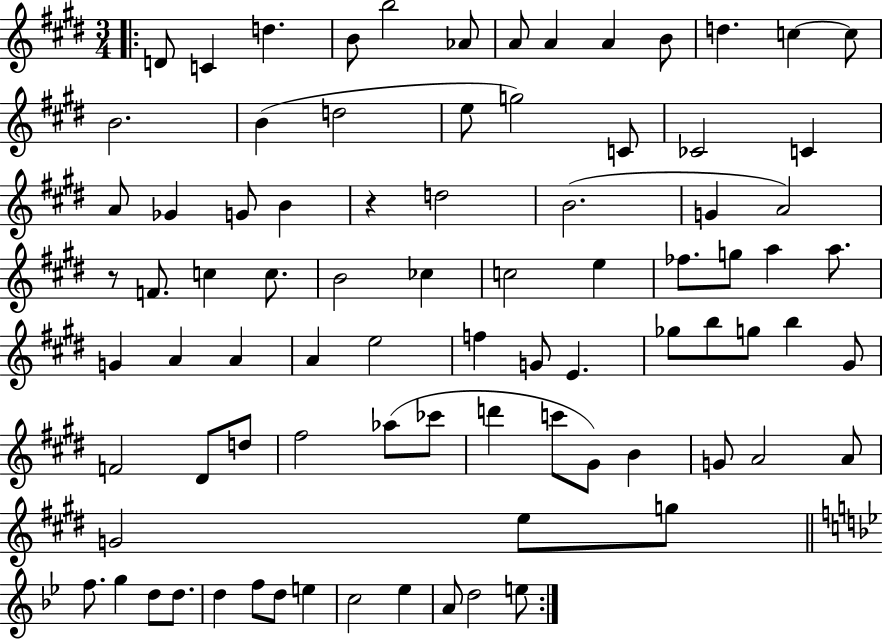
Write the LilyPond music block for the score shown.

{
  \clef treble
  \numericTimeSignature
  \time 3/4
  \key e \major
  \repeat volta 2 { \bar ".|:" d'8 c'4 d''4. | b'8 b''2 aes'8 | a'8 a'4 a'4 b'8 | d''4. c''4~ c''8 | \break b'2. | b'4( d''2 | e''8 g''2) c'8 | ces'2 c'4 | \break a'8 ges'4 g'8 b'4 | r4 d''2 | b'2.( | g'4 a'2) | \break r8 f'8. c''4 c''8. | b'2 ces''4 | c''2 e''4 | fes''8. g''8 a''4 a''8. | \break g'4 a'4 a'4 | a'4 e''2 | f''4 g'8 e'4. | ges''8 b''8 g''8 b''4 gis'8 | \break f'2 dis'8 d''8 | fis''2 aes''8( ces'''8 | d'''4 c'''8 gis'8) b'4 | g'8 a'2 a'8 | \break g'2 e''8 g''8 | \bar "||" \break \key g \minor f''8. g''4 d''8 d''8. | d''4 f''8 d''8 e''4 | c''2 ees''4 | a'8 d''2 e''8 | \break }
}